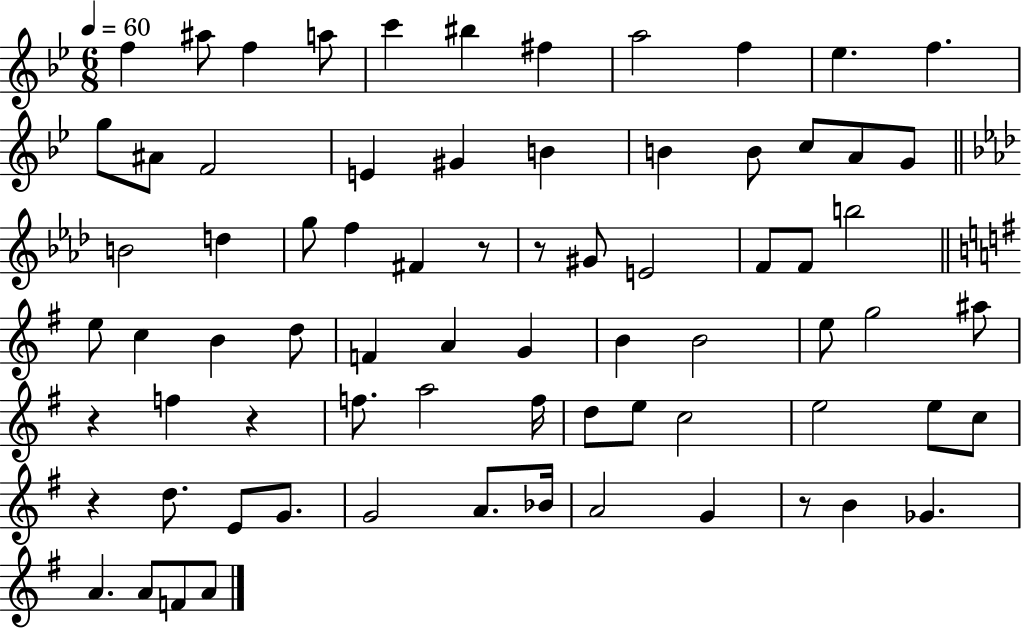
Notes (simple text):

F5/q A#5/e F5/q A5/e C6/q B#5/q F#5/q A5/h F5/q Eb5/q. F5/q. G5/e A#4/e F4/h E4/q G#4/q B4/q B4/q B4/e C5/e A4/e G4/e B4/h D5/q G5/e F5/q F#4/q R/e R/e G#4/e E4/h F4/e F4/e B5/h E5/e C5/q B4/q D5/e F4/q A4/q G4/q B4/q B4/h E5/e G5/h A#5/e R/q F5/q R/q F5/e. A5/h F5/s D5/e E5/e C5/h E5/h E5/e C5/e R/q D5/e. E4/e G4/e. G4/h A4/e. Bb4/s A4/h G4/q R/e B4/q Gb4/q. A4/q. A4/e F4/e A4/e